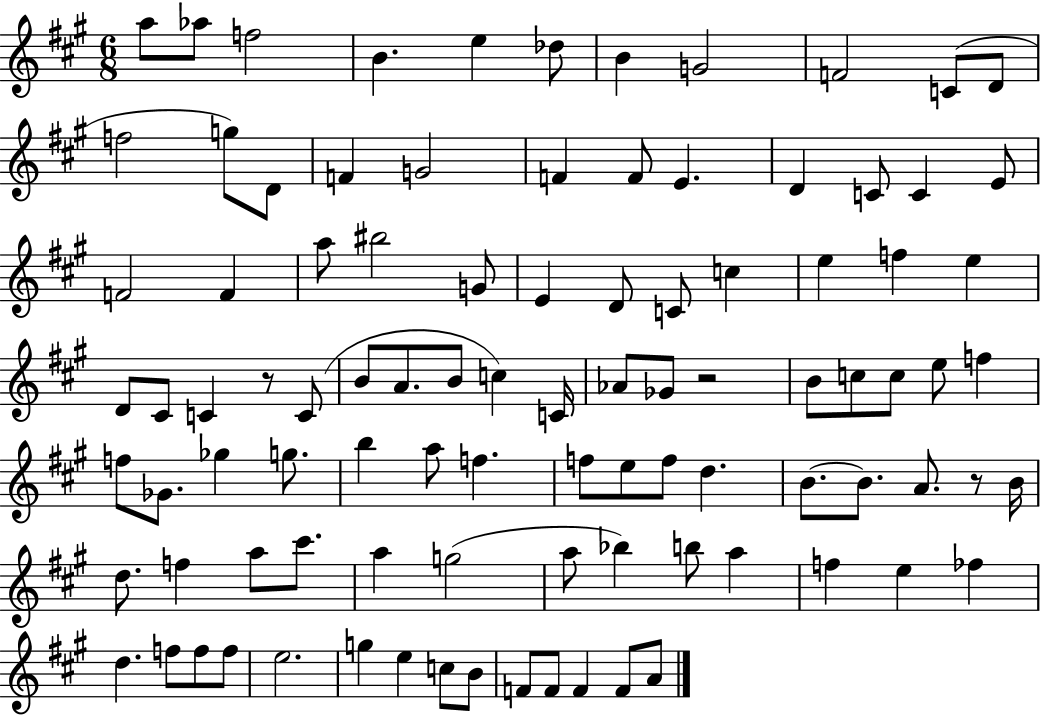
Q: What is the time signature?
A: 6/8